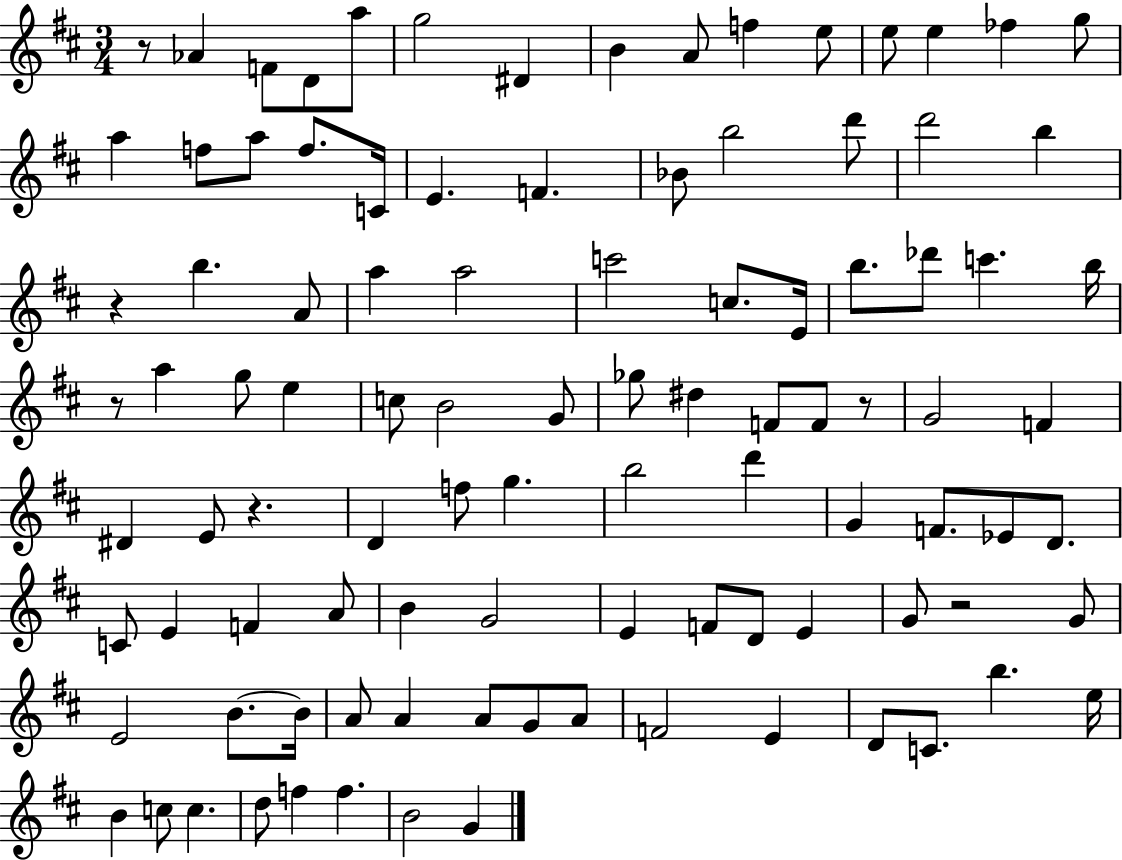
{
  \clef treble
  \numericTimeSignature
  \time 3/4
  \key d \major
  r8 aes'4 f'8 d'8 a''8 | g''2 dis'4 | b'4 a'8 f''4 e''8 | e''8 e''4 fes''4 g''8 | \break a''4 f''8 a''8 f''8. c'16 | e'4. f'4. | bes'8 b''2 d'''8 | d'''2 b''4 | \break r4 b''4. a'8 | a''4 a''2 | c'''2 c''8. e'16 | b''8. des'''8 c'''4. b''16 | \break r8 a''4 g''8 e''4 | c''8 b'2 g'8 | ges''8 dis''4 f'8 f'8 r8 | g'2 f'4 | \break dis'4 e'8 r4. | d'4 f''8 g''4. | b''2 d'''4 | g'4 f'8. ees'8 d'8. | \break c'8 e'4 f'4 a'8 | b'4 g'2 | e'4 f'8 d'8 e'4 | g'8 r2 g'8 | \break e'2 b'8.~ b'16 | a'8 a'4 a'8 g'8 a'8 | f'2 e'4 | d'8 c'8. b''4. e''16 | \break b'4 c''8 c''4. | d''8 f''4 f''4. | b'2 g'4 | \bar "|."
}